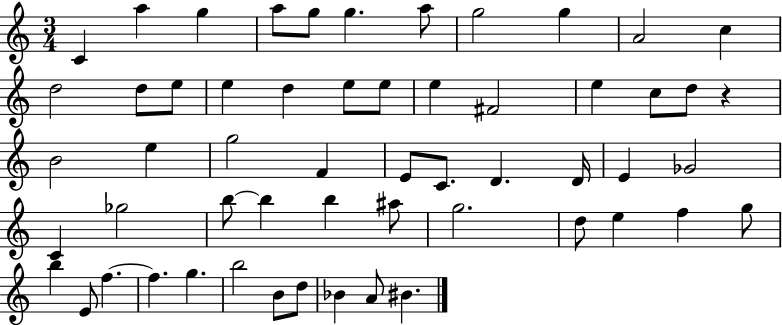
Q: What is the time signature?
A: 3/4